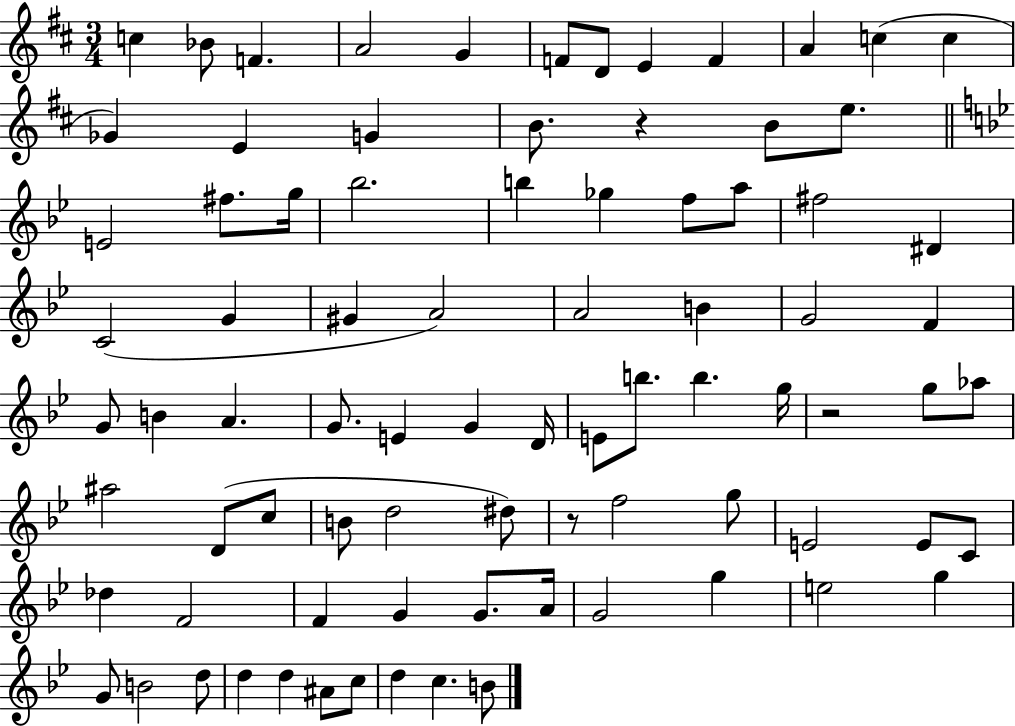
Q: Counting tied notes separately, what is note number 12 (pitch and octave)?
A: C5